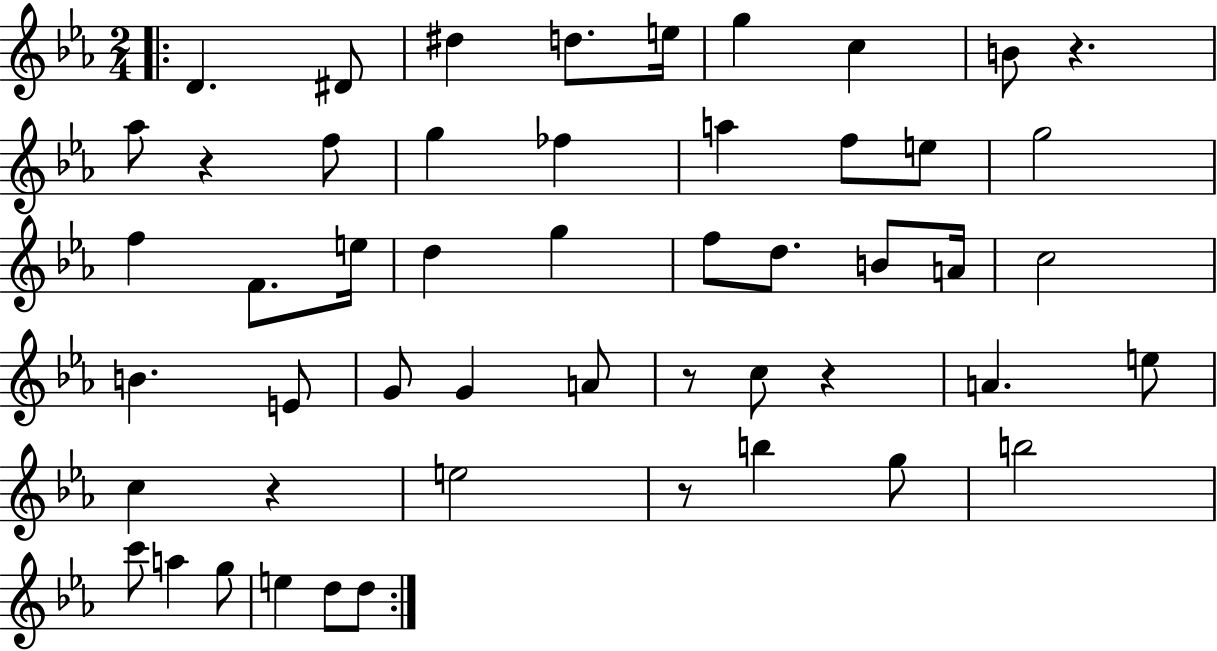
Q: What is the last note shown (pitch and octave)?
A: D5